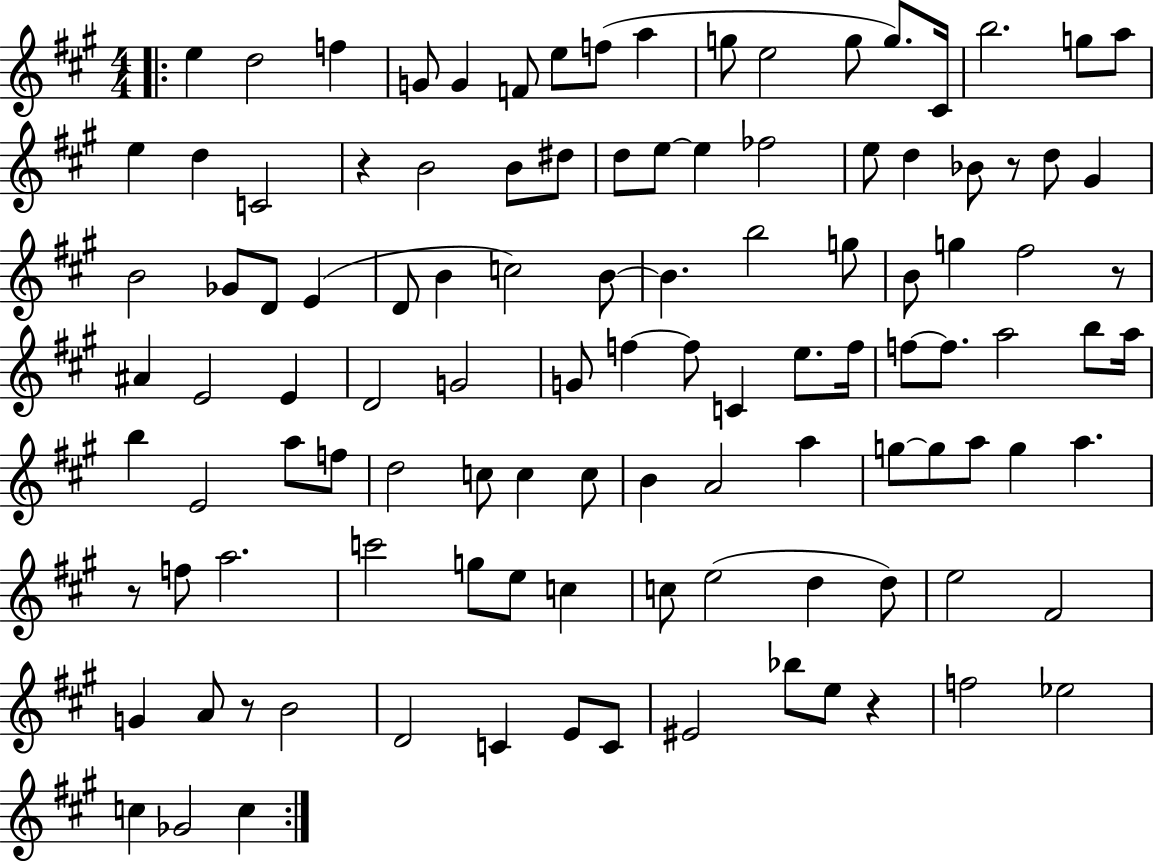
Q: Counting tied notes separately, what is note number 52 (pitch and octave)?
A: G4